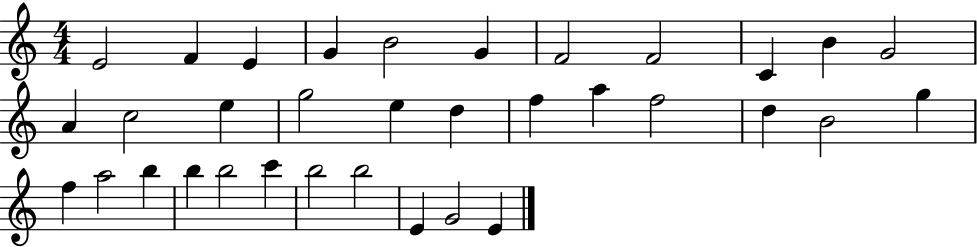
E4/h F4/q E4/q G4/q B4/h G4/q F4/h F4/h C4/q B4/q G4/h A4/q C5/h E5/q G5/h E5/q D5/q F5/q A5/q F5/h D5/q B4/h G5/q F5/q A5/h B5/q B5/q B5/h C6/q B5/h B5/h E4/q G4/h E4/q